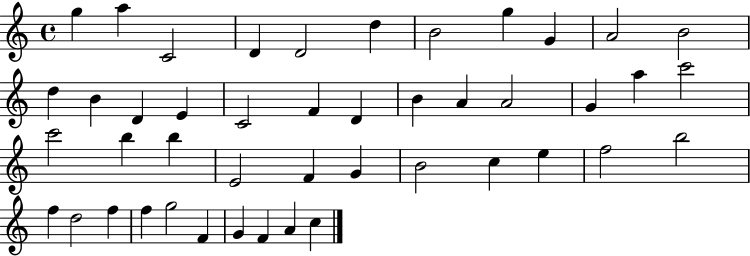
{
  \clef treble
  \time 4/4
  \defaultTimeSignature
  \key c \major
  g''4 a''4 c'2 | d'4 d'2 d''4 | b'2 g''4 g'4 | a'2 b'2 | \break d''4 b'4 d'4 e'4 | c'2 f'4 d'4 | b'4 a'4 a'2 | g'4 a''4 c'''2 | \break c'''2 b''4 b''4 | e'2 f'4 g'4 | b'2 c''4 e''4 | f''2 b''2 | \break f''4 d''2 f''4 | f''4 g''2 f'4 | g'4 f'4 a'4 c''4 | \bar "|."
}